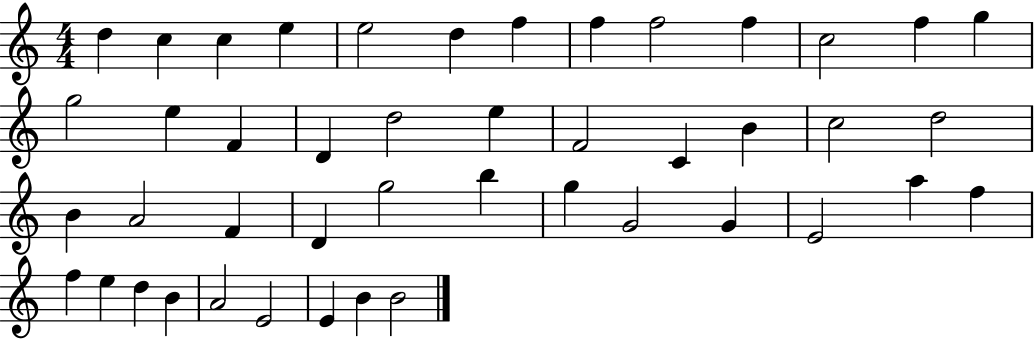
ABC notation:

X:1
T:
M:4/4
L:1/8
K:C
d2 c2 c2 e2 | e4 d2 f2 | f2 f4 f2 | c4 f2 g2 |
g4 e2 F2 | D2 d4 e2 | F4 C2 B2 | c4 d4 |
B2 A4 F2 | D2 g4 b2 | g2 G4 G2 | E4 a2 f2 |
f2 e2 d2 B2 | A4 E4 | E2 B2 B4 |]